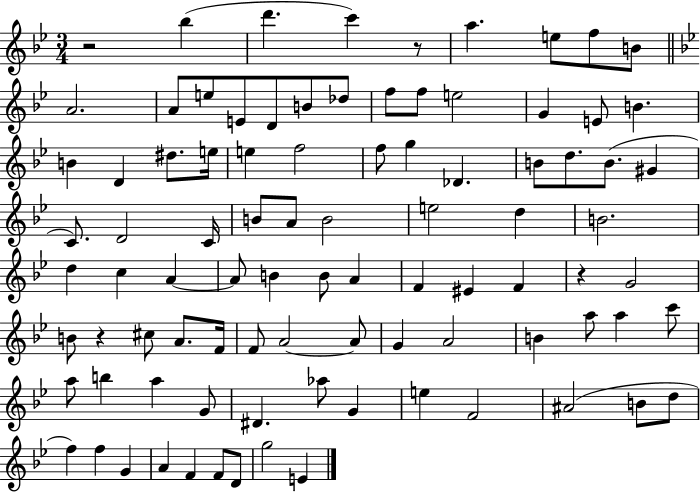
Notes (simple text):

R/h Bb5/q D6/q. C6/q R/e A5/q. E5/e F5/e B4/e A4/h. A4/e E5/e E4/e D4/e B4/e Db5/e F5/e F5/e E5/h G4/q E4/e B4/q. B4/q D4/q D#5/e. E5/s E5/q F5/h F5/e G5/q Db4/q. B4/e D5/e. B4/e. G#4/q C4/e. D4/h C4/s B4/e A4/e B4/h E5/h D5/q B4/h. D5/q C5/q A4/q A4/e B4/q B4/e A4/q F4/q E#4/q F4/q R/q G4/h B4/e R/q C#5/e A4/e. F4/s F4/e A4/h A4/e G4/q A4/h B4/q A5/e A5/q C6/e A5/e B5/q A5/q G4/e D#4/q. Ab5/e G4/q E5/q F4/h A#4/h B4/e D5/e F5/q F5/q G4/q A4/q F4/q F4/e D4/e G5/h E4/q